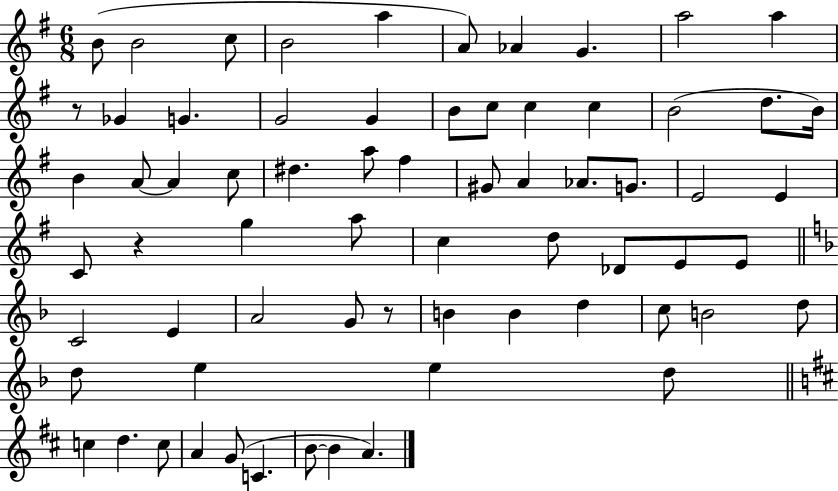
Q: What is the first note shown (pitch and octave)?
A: B4